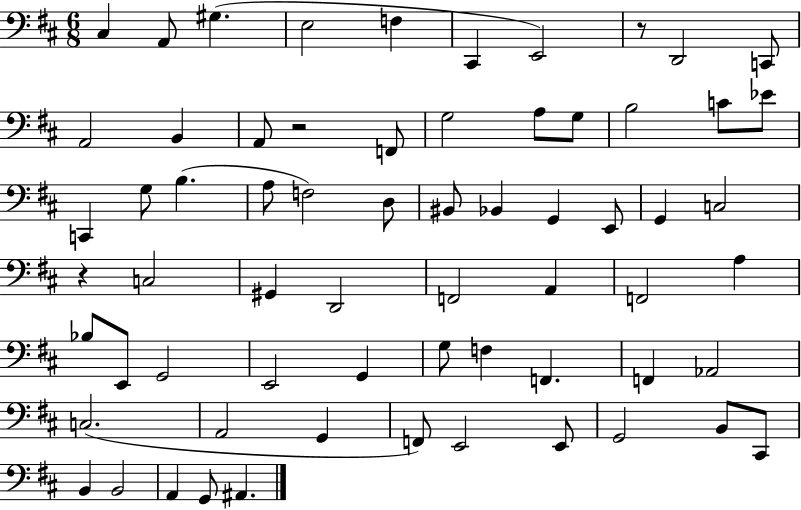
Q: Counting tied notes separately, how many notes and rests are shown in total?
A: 65